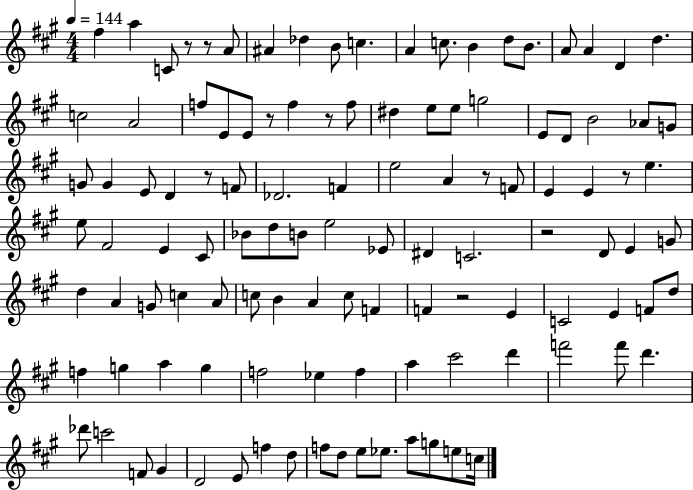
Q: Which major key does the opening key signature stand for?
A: A major